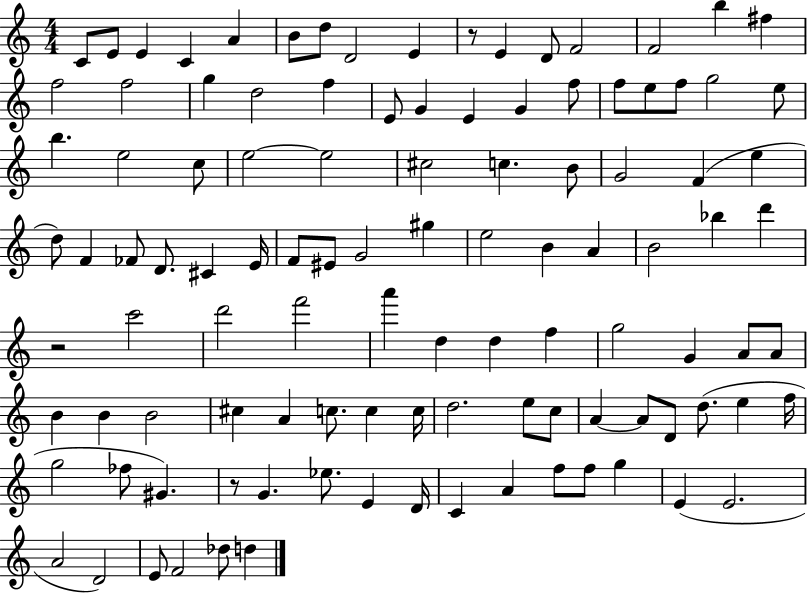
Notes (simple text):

C4/e E4/e E4/q C4/q A4/q B4/e D5/e D4/h E4/q R/e E4/q D4/e F4/h F4/h B5/q F#5/q F5/h F5/h G5/q D5/h F5/q E4/e G4/q E4/q G4/q F5/e F5/e E5/e F5/e G5/h E5/e B5/q. E5/h C5/e E5/h E5/h C#5/h C5/q. B4/e G4/h F4/q E5/q D5/e F4/q Fb4/e D4/e. C#4/q E4/s F4/e E#4/e G4/h G#5/q E5/h B4/q A4/q B4/h Bb5/q D6/q R/h C6/h D6/h F6/h A6/q D5/q D5/q F5/q G5/h G4/q A4/e A4/e B4/q B4/q B4/h C#5/q A4/q C5/e. C5/q C5/s D5/h. E5/e C5/e A4/q A4/e D4/e D5/e. E5/q F5/s G5/h Fb5/e G#4/q. R/e G4/q. Eb5/e. E4/q D4/s C4/q A4/q F5/e F5/e G5/q E4/q E4/h. A4/h D4/h E4/e F4/h Db5/e D5/q